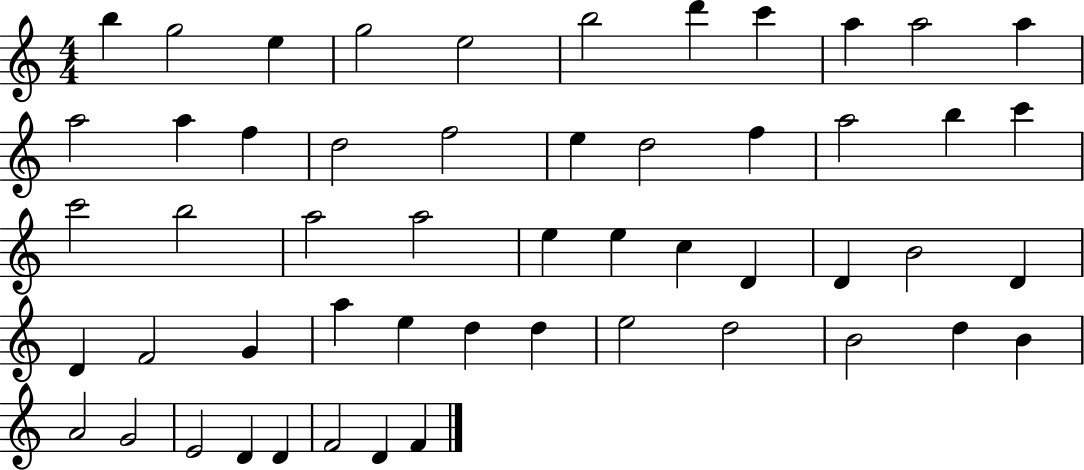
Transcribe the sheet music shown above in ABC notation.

X:1
T:
M:4/4
L:1/8
K:C
b2 g4 e2 | g4 e4 | b4 d'2 c'2 | a2 a4 a2 |
a4 a2 f2 | d4 f4 | e2 d4 f2 | a4 b2 c'2 |
c'4 b4 | a4 a4 | e2 e2 c2 D2 | D2 B4 D2 |
D2 F4 G2 | a2 e2 d2 d2 | e4 d4 | B4 d2 B2 |
A4 G4 | E4 D2 D2 | F4 D2 F2 |]